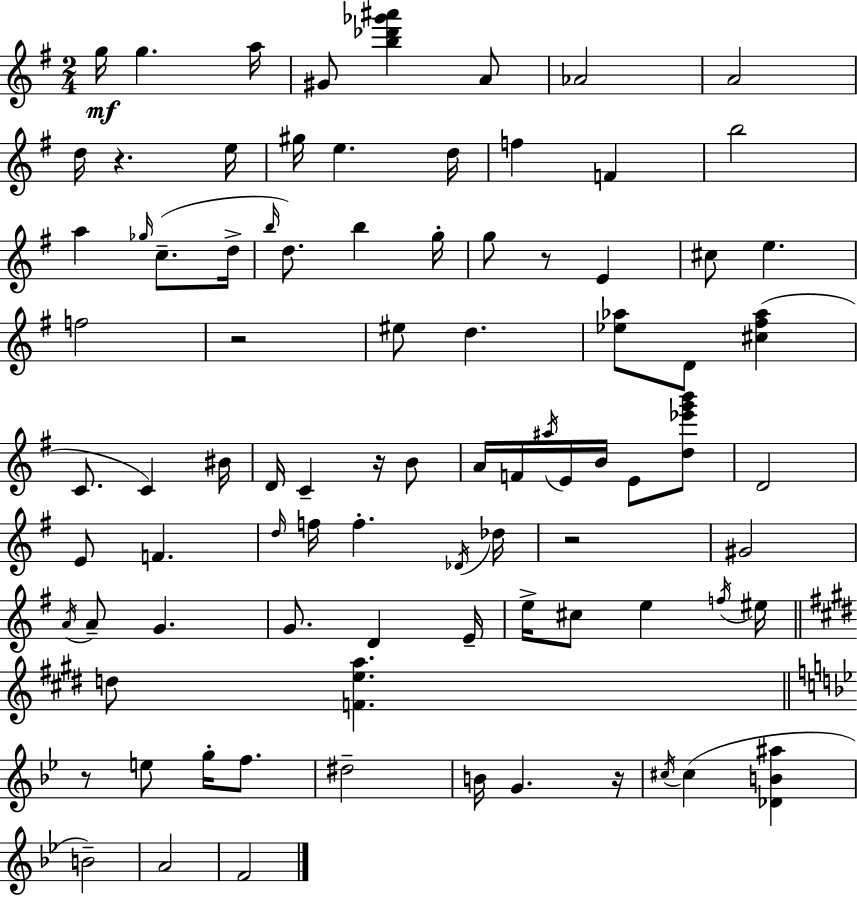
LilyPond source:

{
  \clef treble
  \numericTimeSignature
  \time 2/4
  \key g \major
  g''16\mf g''4. a''16 | gis'8 <b'' des''' ges''' ais'''>4 a'8 | aes'2 | a'2 | \break d''16 r4. e''16 | gis''16 e''4. d''16 | f''4 f'4 | b''2 | \break a''4 \grace { ges''16 } c''8.--( d''16-> | \grace { b''16 }) d''8. b''4 g''16-. | g''8 r8 e'4 | cis''8 e''4. | \break f''2 | r2 | eis''8 d''4. | <ees'' aes''>8 d'8 <cis'' fis'' aes''>4( | \break c'8. c'4) bis'16 | d'16 c'4-- r16 b'8 | a'16 f'16 \acciaccatura { ais''16 } e'16 b'16 e'8 <d'' ees''' g''' b'''>8 | d'2 | \break e'8 f'4. | \grace { d''16 } f''16 f''4.-. \acciaccatura { des'16 } des''16 | r2 | gis'2 | \break \acciaccatura { a'16 } a'8-- g'4. | g'8. d'4 e'16-- | e''16-> cis''8 e''4 \acciaccatura { f''16 } eis''16 | \bar "||" \break \key e \major d''8 <f' e'' a''>4. | \bar "||" \break \key g \minor r8 e''8 g''16-. f''8. | dis''2-- | b'16 g'4. r16 | \acciaccatura { cis''16 }( cis''4 <des' b' ais''>4 | \break b'2--) | a'2 | f'2 | \bar "|."
}